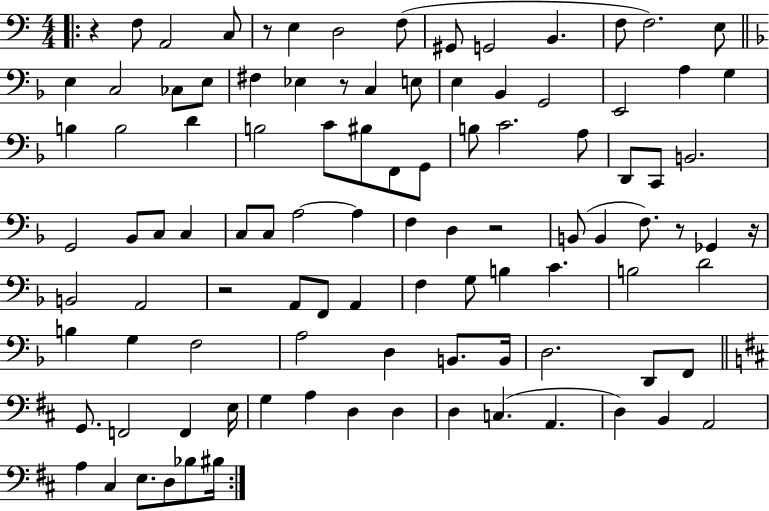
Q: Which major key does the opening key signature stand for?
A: C major